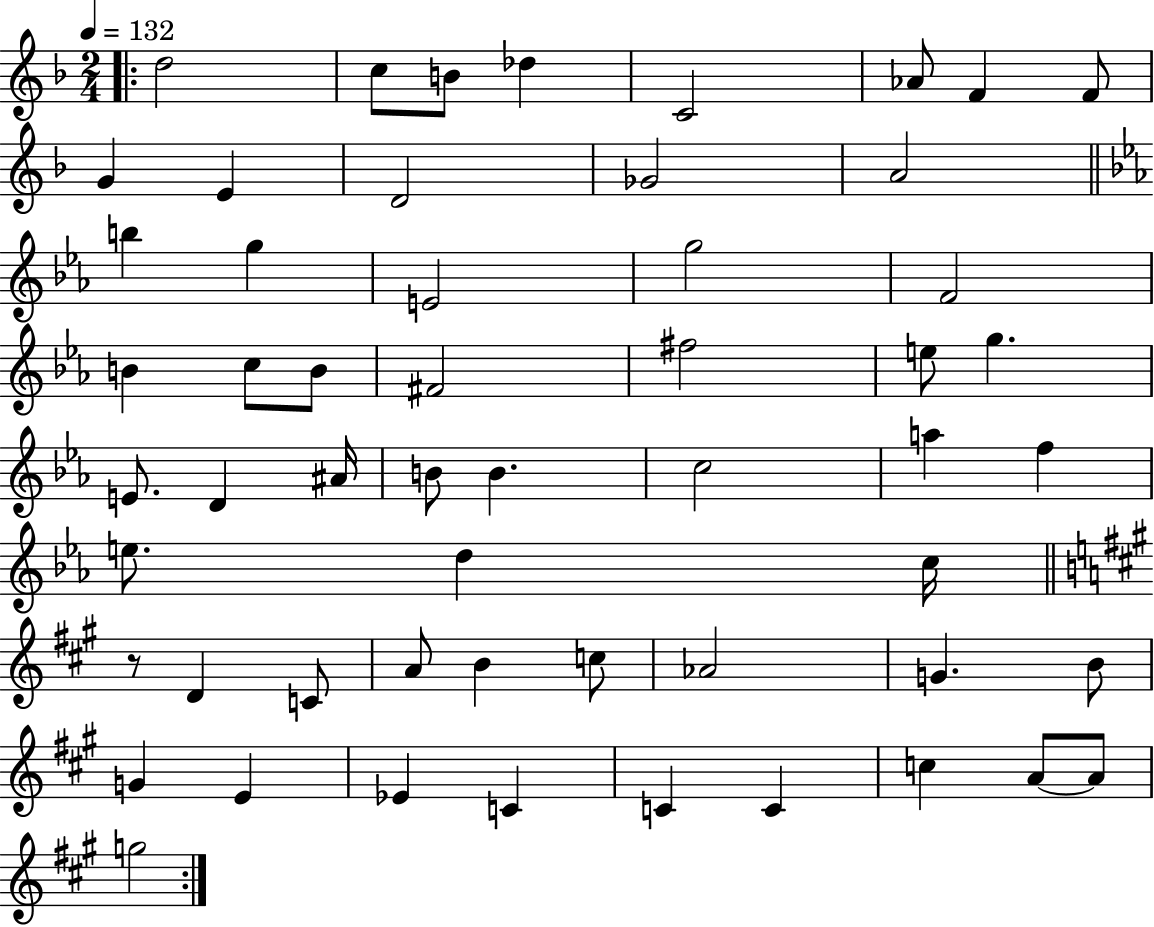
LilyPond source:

{
  \clef treble
  \numericTimeSignature
  \time 2/4
  \key f \major
  \tempo 4 = 132
  \repeat volta 2 { \bar ".|:" d''2 | c''8 b'8 des''4 | c'2 | aes'8 f'4 f'8 | \break g'4 e'4 | d'2 | ges'2 | a'2 | \break \bar "||" \break \key c \minor b''4 g''4 | e'2 | g''2 | f'2 | \break b'4 c''8 b'8 | fis'2 | fis''2 | e''8 g''4. | \break e'8. d'4 ais'16 | b'8 b'4. | c''2 | a''4 f''4 | \break e''8. d''4 c''16 | \bar "||" \break \key a \major r8 d'4 c'8 | a'8 b'4 c''8 | aes'2 | g'4. b'8 | \break g'4 e'4 | ees'4 c'4 | c'4 c'4 | c''4 a'8~ a'8 | \break g''2 | }
}